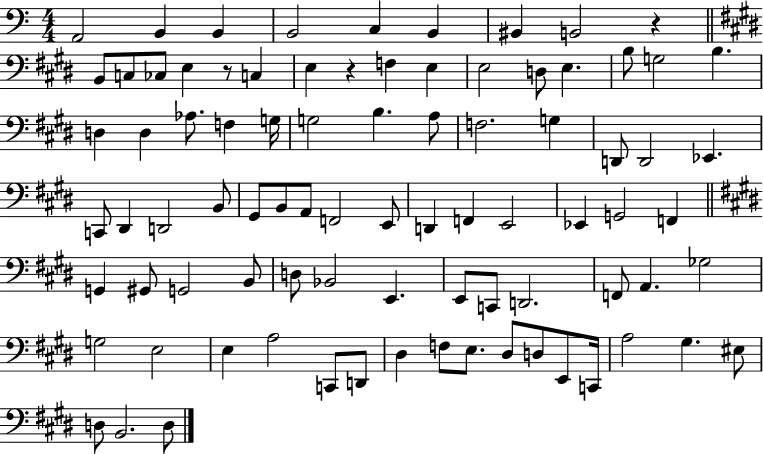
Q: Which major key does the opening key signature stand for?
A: C major